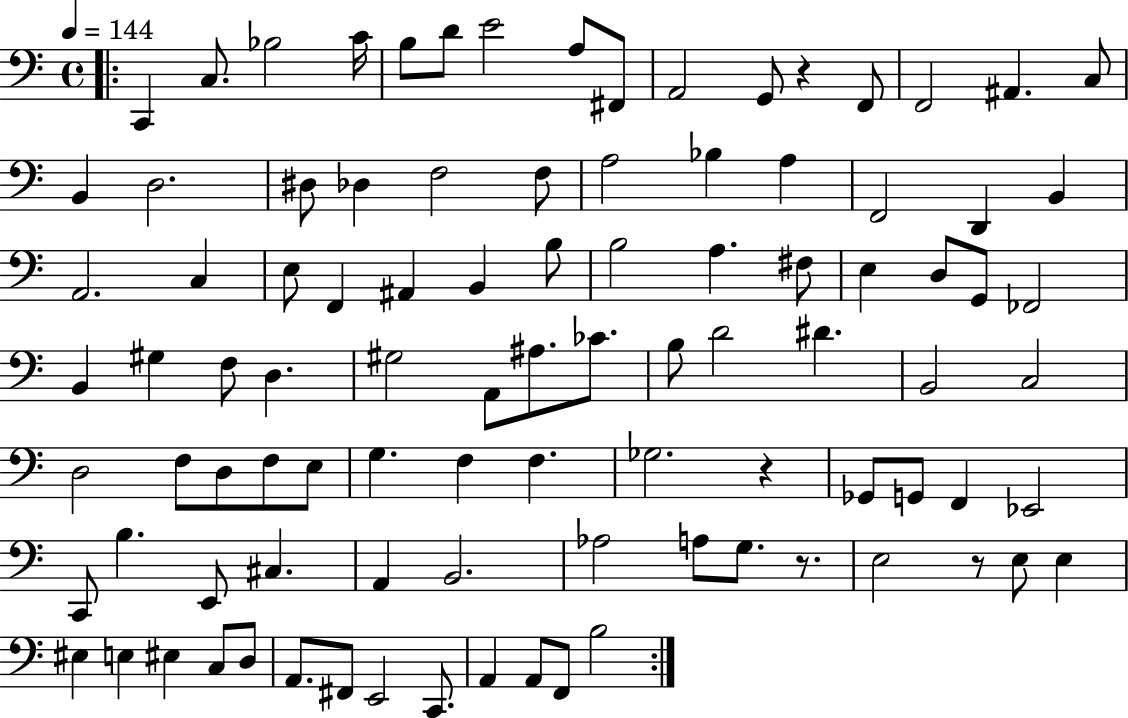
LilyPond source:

{
  \clef bass
  \time 4/4
  \defaultTimeSignature
  \key c \major
  \tempo 4 = 144
  \repeat volta 2 { \bar ".|:" c,4 c8. bes2 c'16 | b8 d'8 e'2 a8 fis,8 | a,2 g,8 r4 f,8 | f,2 ais,4. c8 | \break b,4 d2. | dis8 des4 f2 f8 | a2 bes4 a4 | f,2 d,4 b,4 | \break a,2. c4 | e8 f,4 ais,4 b,4 b8 | b2 a4. fis8 | e4 d8 g,8 fes,2 | \break b,4 gis4 f8 d4. | gis2 a,8 ais8. ces'8. | b8 d'2 dis'4. | b,2 c2 | \break d2 f8 d8 f8 e8 | g4. f4 f4. | ges2. r4 | ges,8 g,8 f,4 ees,2 | \break c,8 b4. e,8 cis4. | a,4 b,2. | aes2 a8 g8. r8. | e2 r8 e8 e4 | \break eis4 e4 eis4 c8 d8 | a,8. fis,8 e,2 c,8. | a,4 a,8 f,8 b2 | }
}